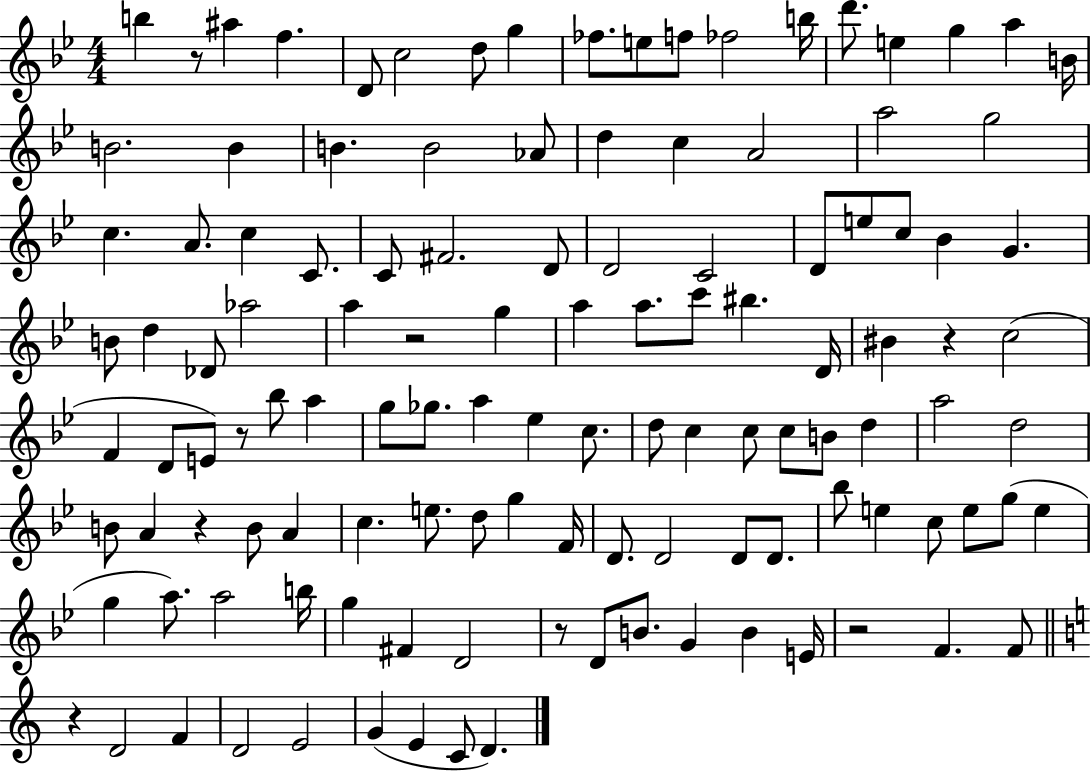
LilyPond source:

{
  \clef treble
  \numericTimeSignature
  \time 4/4
  \key bes \major
  b''4 r8 ais''4 f''4. | d'8 c''2 d''8 g''4 | fes''8. e''8 f''8 fes''2 b''16 | d'''8. e''4 g''4 a''4 b'16 | \break b'2. b'4 | b'4. b'2 aes'8 | d''4 c''4 a'2 | a''2 g''2 | \break c''4. a'8. c''4 c'8. | c'8 fis'2. d'8 | d'2 c'2 | d'8 e''8 c''8 bes'4 g'4. | \break b'8 d''4 des'8 aes''2 | a''4 r2 g''4 | a''4 a''8. c'''8 bis''4. d'16 | bis'4 r4 c''2( | \break f'4 d'8 e'8) r8 bes''8 a''4 | g''8 ges''8. a''4 ees''4 c''8. | d''8 c''4 c''8 c''8 b'8 d''4 | a''2 d''2 | \break b'8 a'4 r4 b'8 a'4 | c''4. e''8. d''8 g''4 f'16 | d'8. d'2 d'8 d'8. | bes''8 e''4 c''8 e''8 g''8( e''4 | \break g''4 a''8.) a''2 b''16 | g''4 fis'4 d'2 | r8 d'8 b'8. g'4 b'4 e'16 | r2 f'4. f'8 | \break \bar "||" \break \key c \major r4 d'2 f'4 | d'2 e'2 | g'4( e'4 c'8 d'4.) | \bar "|."
}